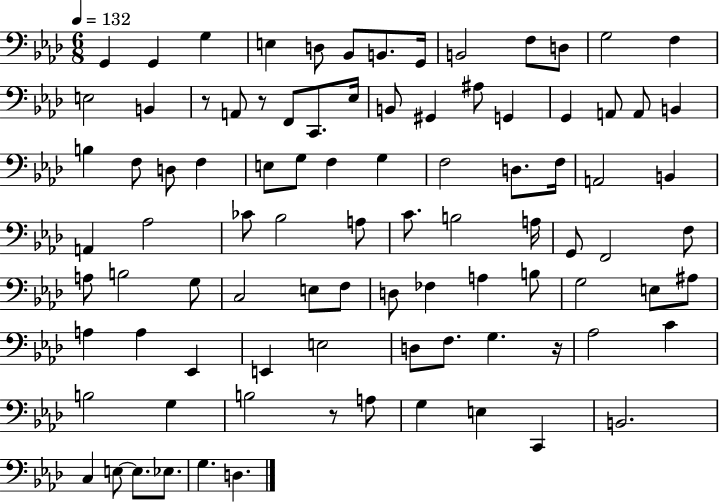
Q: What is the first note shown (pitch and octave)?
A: G2